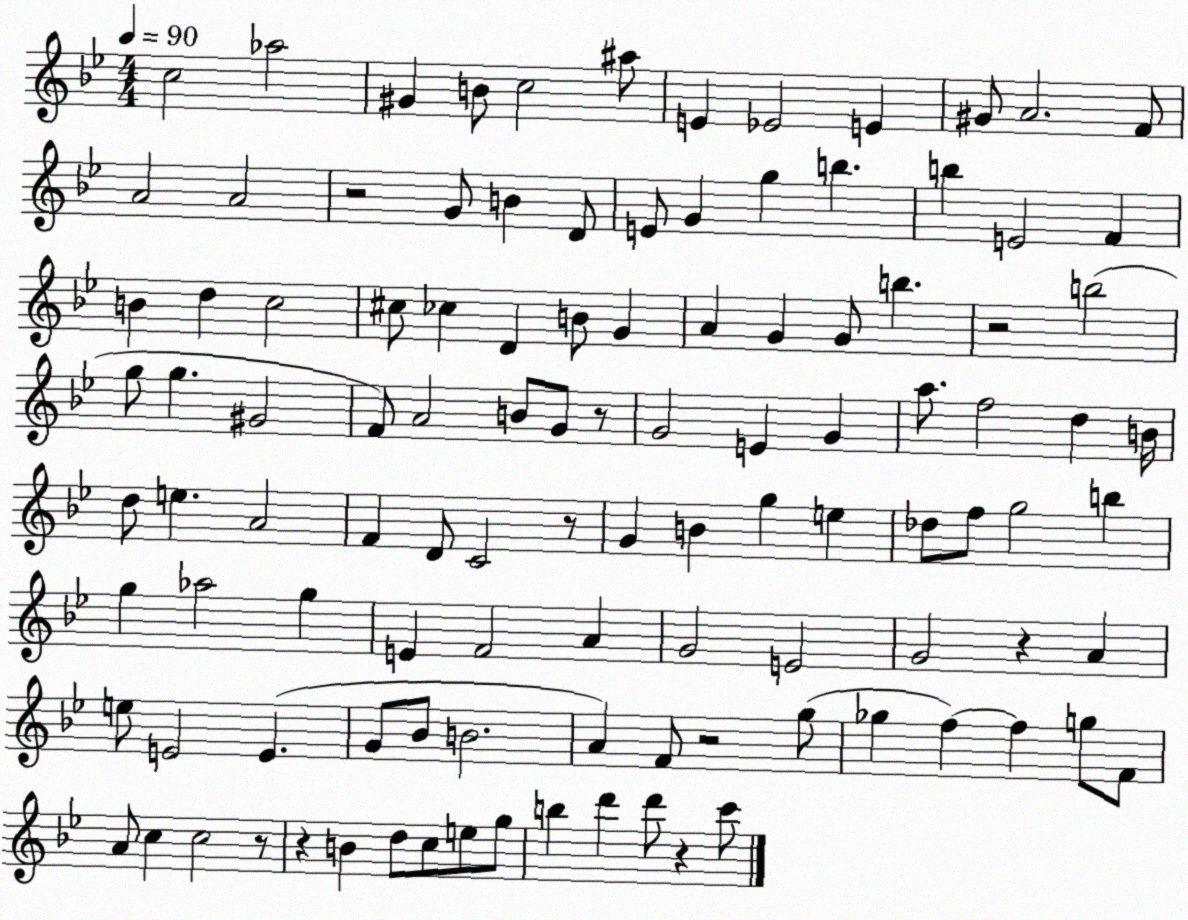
X:1
T:
M:4/4
L:1/8
Q:1/4=90
K:Bb
c4 _a4 | ^G2 =B c4 ^a | =E2 _E4 =E2 | ^G A6 F |
A4 A4 | z4 G =B2 D | =E G2 g2 =b3 | =b2 =E4 F2 |
=B2 d2 c4 | ^c _c2 D2 =B G2 | A2 G2 G =b3 | z4 (=b4 |
g g3 ^G4 | F) A4 =B G z | G4 =E2 G2 | a3/2 f4 d2 =B/2 |
d =e3 A4 | F2 D C4 z | G2 =B2 g2 =e2 | _d f g4 =b2 |
g2 _a4 g2 | =E2 F4 A2 | G4 =E4 | G4 z2 A2 |
=e =E4 (=E3 | G B =B6 | A2) F z4 (g | _g2 f2-) f2 =g F |
A c2 c4 z | z2 =B2 d c =e g | =b2 d'2 d' z2 c' |]